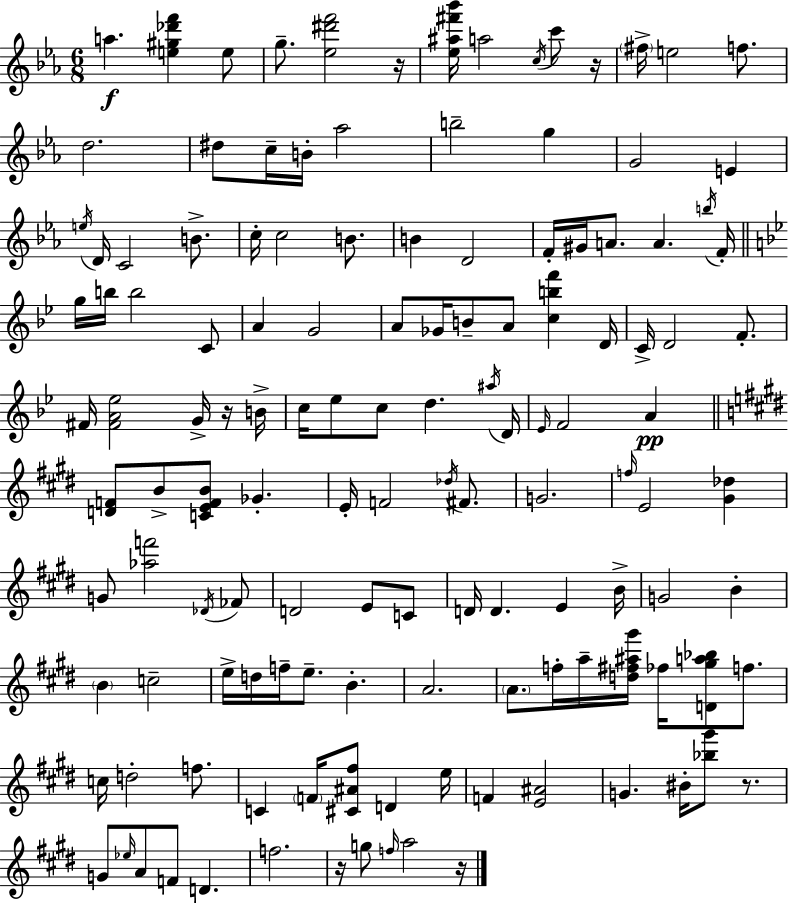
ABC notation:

X:1
T:
M:6/8
L:1/8
K:Eb
!f!=a3 [=e^g_d'f']2 =e | !tenuto!g3/2 [e^d'f']4 z/2 | [e^a^f'b']/2 =a4 {/c/2} c' z/2 | !accent!^f/2 =e4 =f3/2 |
d6 | ^d !tenuto!c/2 .=B/2 a4 | !tenuto!=b4 g2 | G4 =E2 |
{/=e/2} D/2 C4 !accent!=B3/2 | .c/2 c4 =B3/2 | =B2 D4 | .F/2 ^G/2 =A3/2 =A3 {/=b/2} .F/2 ||
K:Bb
g/2 =b/2 =b4 C | A2 G4 | A _G/2 !tenuto!=B A [c=bf']2 D/2 | !accent!C/2 D4 .F3/2 |
^F/2 [^FAe]4 !accent!G/2 z/2 !accent!=B/2 | c/2 e c d3 {/^a/2} D/2 | {E/2} F4 !pp!A2 ||
K:E
[=D=F] !accent!B [=CE=FB] ._G3 | .E/2 =F4 {/_d/2} ^F3/2 | =G6 | {=f/2} E4 [G_d]2 |
=G [_a=f']4 {/_D/2} _F | =D4 E =C | =D/2 =D3 E2 !accent!B/2 | =G4 .B2 |
B2 !tenuto!=c4 | !accent!e/2 =d/2 !tenuto!=f/2 !tenuto!e3/2 .B3 | A6 | A3/2 .=f/2 !tenuto!a/2 [=d^f^ag']/2 _f/2 [=Dg=a_b] =f3/2 |
=c/2 .=d4 =f3/2 | =C2 =F/2 [^C^A^f] =D2 e/2 | =F2 [E^A]4 | =G3 .^B/2 [_b^g'] z3/2 |
=G {_e/2} A =F =D3 | =f6 | z/2 =g {=f/2} a4 z/2 |]